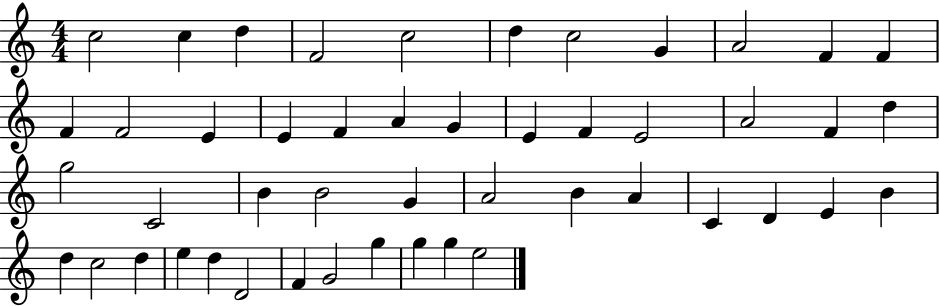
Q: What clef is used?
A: treble